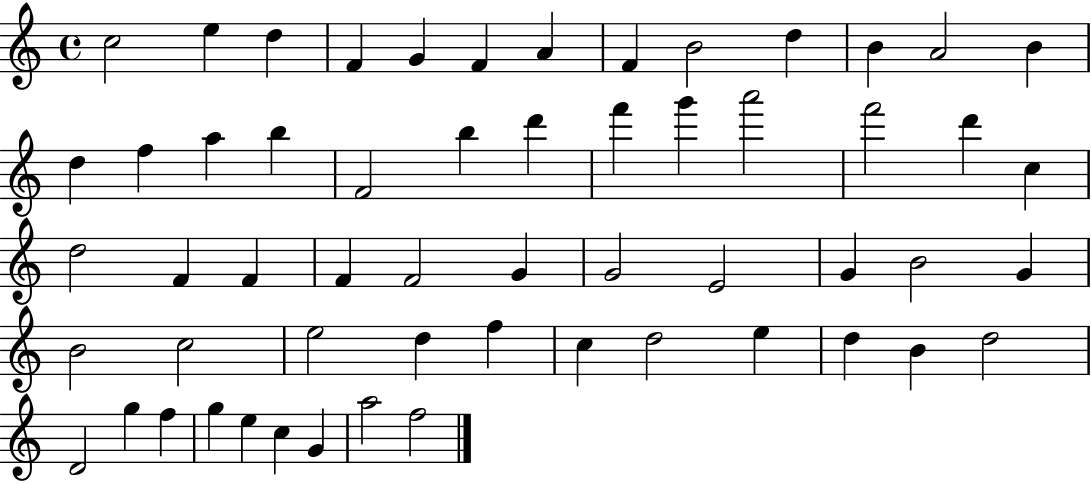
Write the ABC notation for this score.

X:1
T:
M:C
L:1/8
K:C
c4 e2 d2 | F2 G2 F2 A2 | F2 B4 d2 | B2 A4 B2 |
d2 f2 a2 b2 | F4 b2 d'2 | f'2 g'2 a'4 | f'4 d'2 c2 |
d4 F2 F2 | F2 F4 G2 | G4 E4 | G2 B4 G2 |
B4 c4 | e4 d2 f2 | c2 d4 e2 | d2 B2 d4 |
D4 g2 f2 | g2 e2 c2 G2 | a4 f4 |]